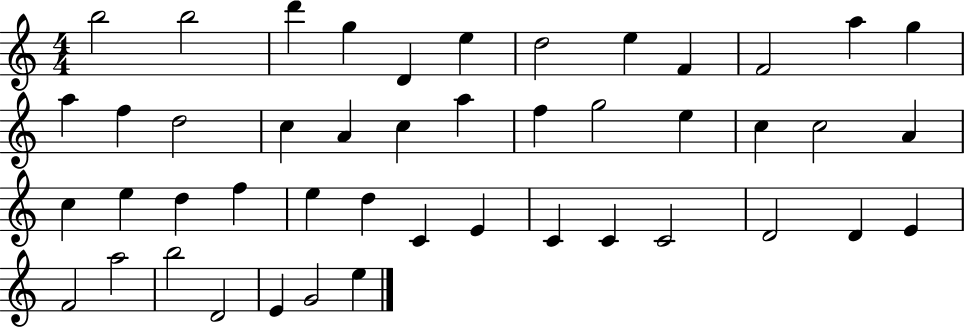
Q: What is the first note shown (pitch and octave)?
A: B5